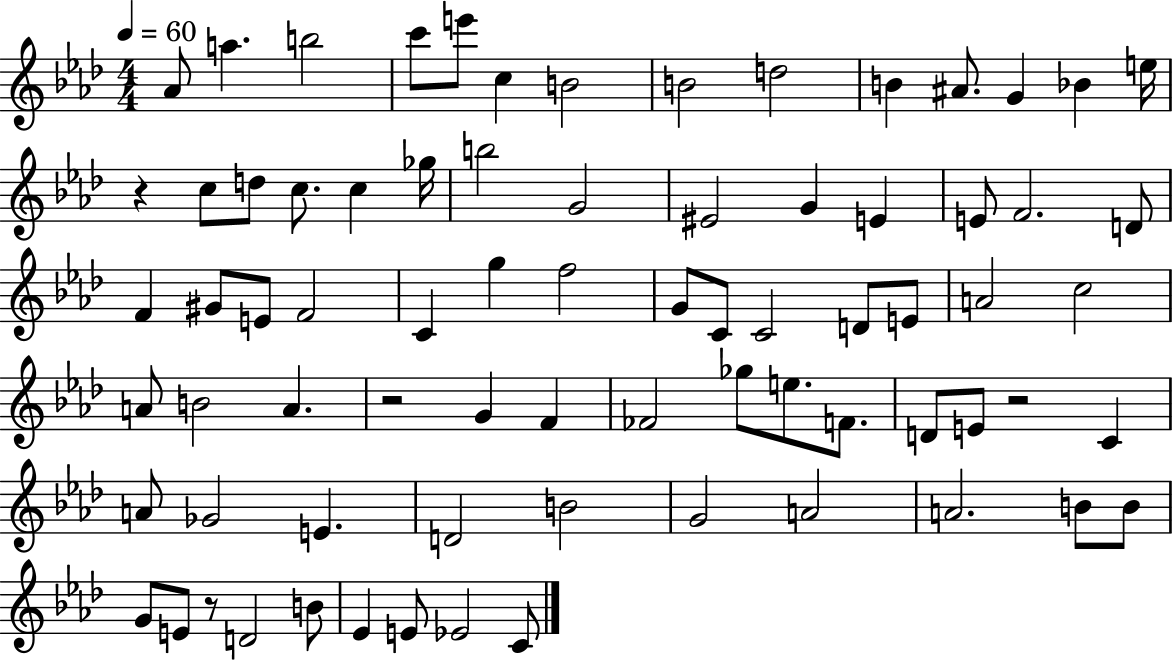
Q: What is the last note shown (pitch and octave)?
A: C4